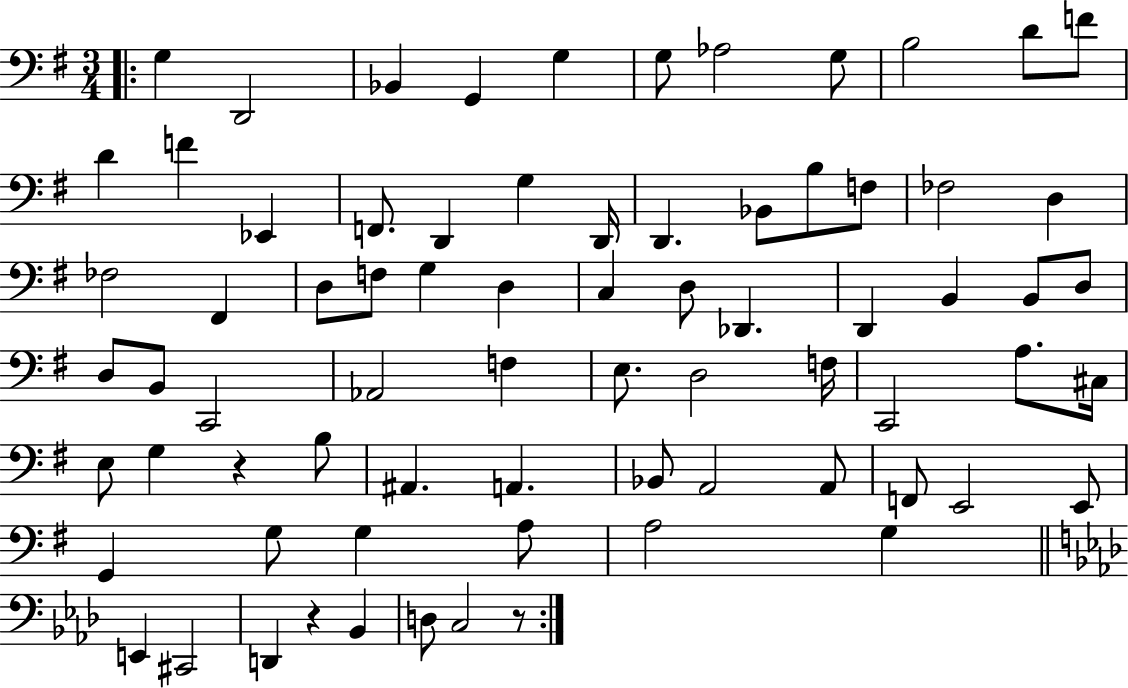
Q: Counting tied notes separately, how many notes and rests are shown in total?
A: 74